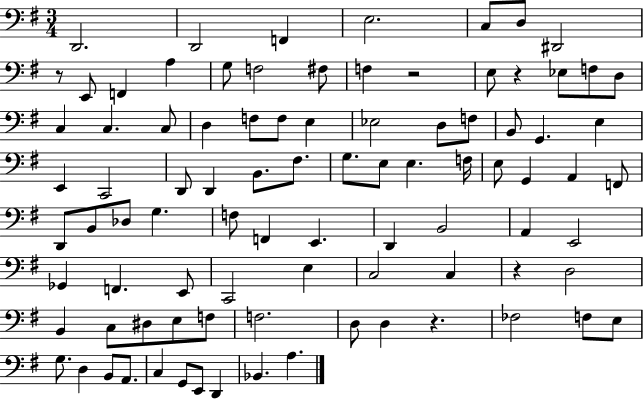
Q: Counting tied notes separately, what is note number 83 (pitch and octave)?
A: D2